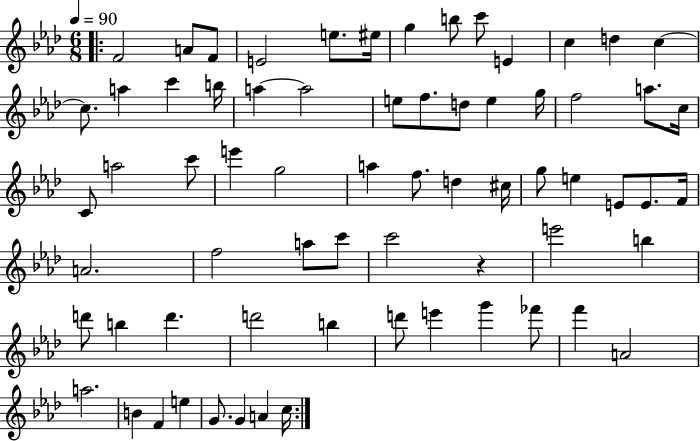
X:1
T:
M:6/8
L:1/8
Q:1/4=90
K:Ab
|: F4 =A F | =E4 =e3/2 ^e/2 | g2 =b c' =E2 | c2 =d2 c2- |
c3/2 =a2 c'2 =b/2 | =a2- =a4 | =e f3/2 =d =e2 g/2 | f4 =a3/2 c/2 |
C =a4 c' | =e'2 g4 | =a2 f3/2 =d2 ^c/2 | g =e2 =E =E3/2 F/2 |
=A6 | f4 =a c' | c'4 z2 | =e'4 =b2 |
=d' =b2 =d'3 | =d'4 =b2 | =d' =e'2 g'2 _f' | f'2 =A4 |
=a6 | =B2 F2 =e2 | G3/2 G2 =A2 c/2 :|